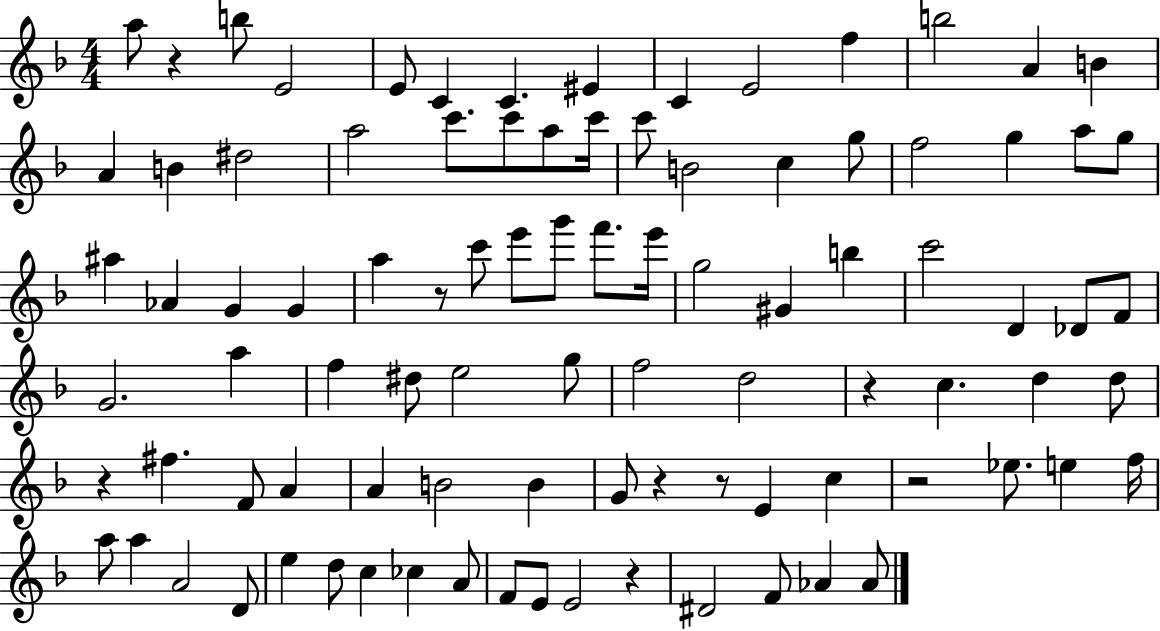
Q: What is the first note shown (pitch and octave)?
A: A5